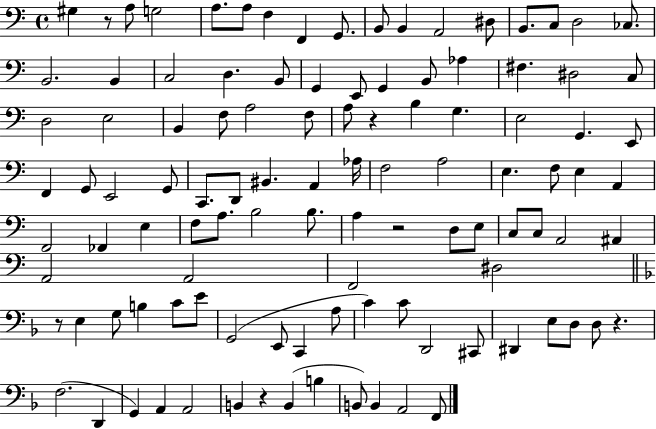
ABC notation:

X:1
T:
M:C
L:1/8
K:C clef=bass
^G,2 z A, =G,4 | A,3/2 A, F,2 F,,2 G,,3/2 | B,, B,,2 A,,4 ^D, | B,,3/2 C, D,4 _C,3/2 |
B,,6 B,,2 | C,4 D,3 B,, | G,,2 E,, G,,2 B,, _A,2 | ^F,3 ^D,4 C, |
D,4 E,4 | B,,2 F, A,4 F, | A, z2 B,2 G,3 | E,4 G,,3 E,, |
F,,2 G,, E,,4 G,, | C,,3/2 D,, ^B,,3 A,,2 _A,/2 | F,4 A,4 | E,3 F, E,2 A,,2 |
F,,4 _F,,2 E,2 | F, A,3/2 B,4 B,3/2 | A,2 z4 D, E, | C, C, A,,4 ^A,,2 |
A,,4 A,,4 | F,,4 ^D,4 ||
K:F clef=bass
z E,2 G, =B,2 C E | (G,,4 E,, C,,2 A, | C2) C D,,4 ^C,, | ^D,,2 E, =D, =D, z3 |
(F,6 D,,2 | G,,2) A,,2 A,,4 | =B,,2 z2 (=B,,2 =B,2 | =B,,) =B,,2 A,,4 F,, |]